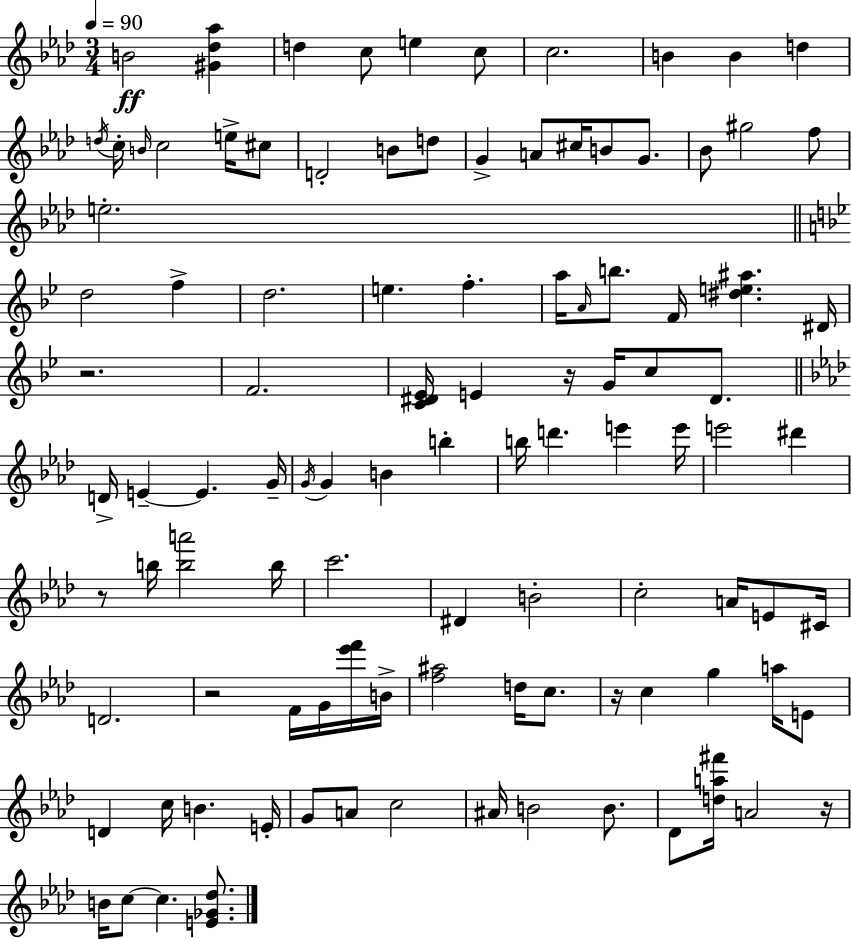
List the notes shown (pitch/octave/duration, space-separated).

B4/h [G#4,Db5,Ab5]/q D5/q C5/e E5/q C5/e C5/h. B4/q B4/q D5/q {D5/s} C5/s {B4/s} C5/h E5/s C#5/e D4/h B4/e D5/e G4/q A4/e C#5/s B4/e G4/e. Bb4/e G#5/h F5/e E5/h. D5/h F5/q D5/h. E5/q. F5/q. A5/s {A4/s} B5/e. F4/s [D#5,E5,A#5]/q. D#4/s R/h. F4/h. [C4,D#4,Eb4]/s E4/q R/s G4/s C5/e D#4/e. D4/s E4/q E4/q. G4/s {G4/s} G4/q B4/q B5/q B5/s D6/q. E6/q E6/s E6/h D#6/q R/e B5/s [B5,A6]/h B5/s C6/h. D#4/q B4/h C5/h A4/s E4/e C#4/s D4/h. R/h F4/s G4/s [Eb6,F6]/s B4/s [F5,A#5]/h D5/s C5/e. R/s C5/q G5/q A5/s E4/e D4/q C5/s B4/q. E4/s G4/e A4/e C5/h A#4/s B4/h B4/e. Db4/e [D5,A5,F#6]/s A4/h R/s B4/s C5/e C5/q. [E4,Gb4,Db5]/e.